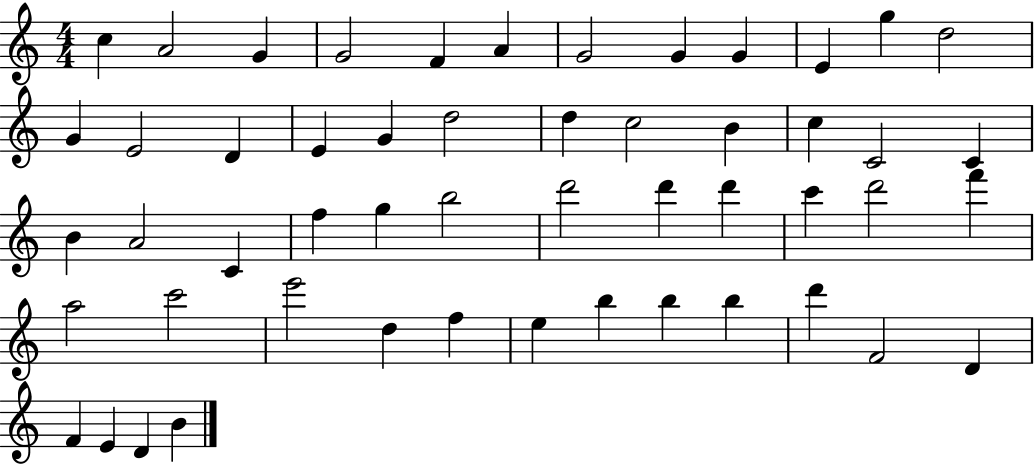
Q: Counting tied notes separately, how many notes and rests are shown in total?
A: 52